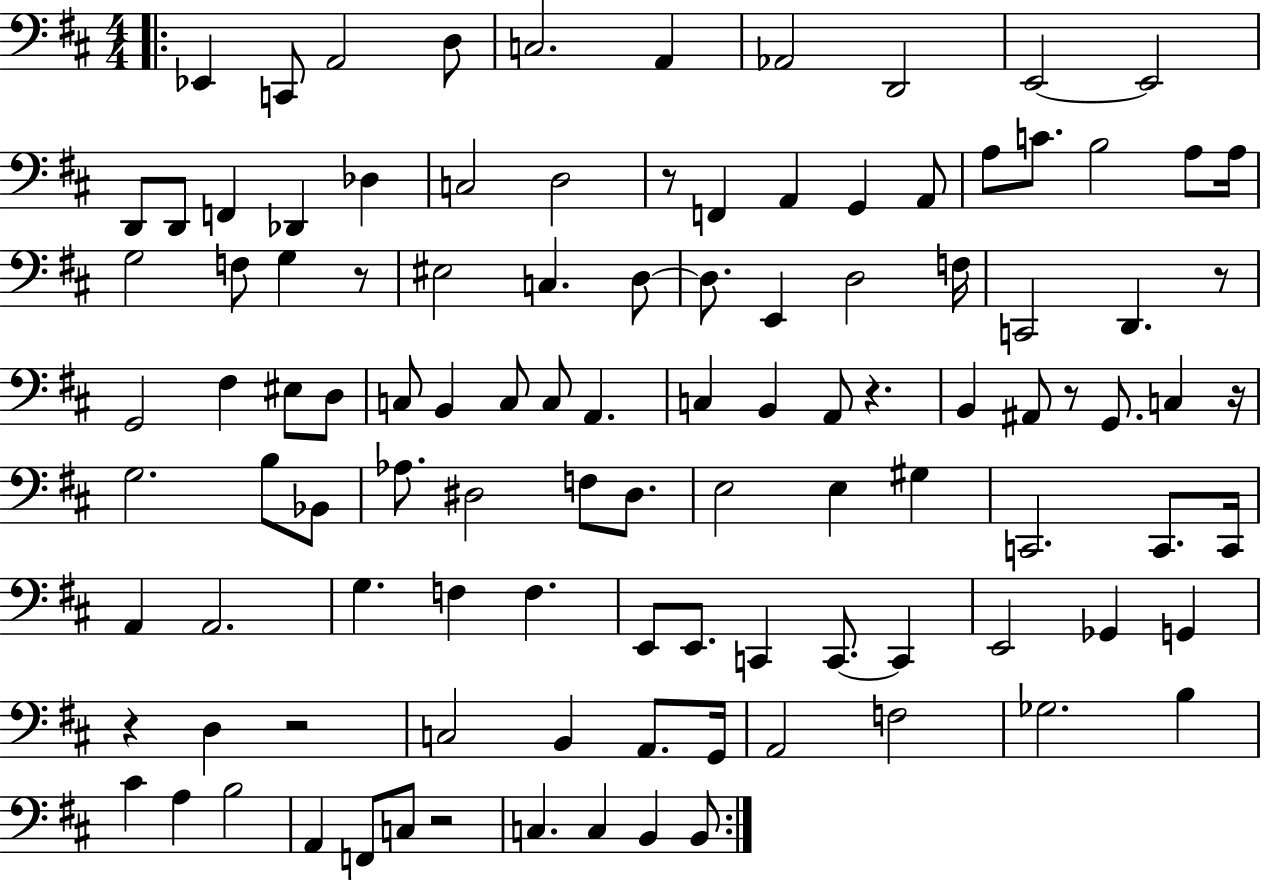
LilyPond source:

{
  \clef bass
  \numericTimeSignature
  \time 4/4
  \key d \major
  \repeat volta 2 { \bar ".|:" ees,4 c,8 a,2 d8 | c2. a,4 | aes,2 d,2 | e,2~ e,2 | \break d,8 d,8 f,4 des,4 des4 | c2 d2 | r8 f,4 a,4 g,4 a,8 | a8 c'8. b2 a8 a16 | \break g2 f8 g4 r8 | eis2 c4. d8~ | d8. e,4 d2 f16 | c,2 d,4. r8 | \break g,2 fis4 eis8 d8 | c8 b,4 c8 c8 a,4. | c4 b,4 a,8 r4. | b,4 ais,8 r8 g,8. c4 r16 | \break g2. b8 bes,8 | aes8. dis2 f8 dis8. | e2 e4 gis4 | c,2. c,8. c,16 | \break a,4 a,2. | g4. f4 f4. | e,8 e,8. c,4 c,8.~ c,4 | e,2 ges,4 g,4 | \break r4 d4 r2 | c2 b,4 a,8. g,16 | a,2 f2 | ges2. b4 | \break cis'4 a4 b2 | a,4 f,8 c8 r2 | c4. c4 b,4 b,8 | }
}